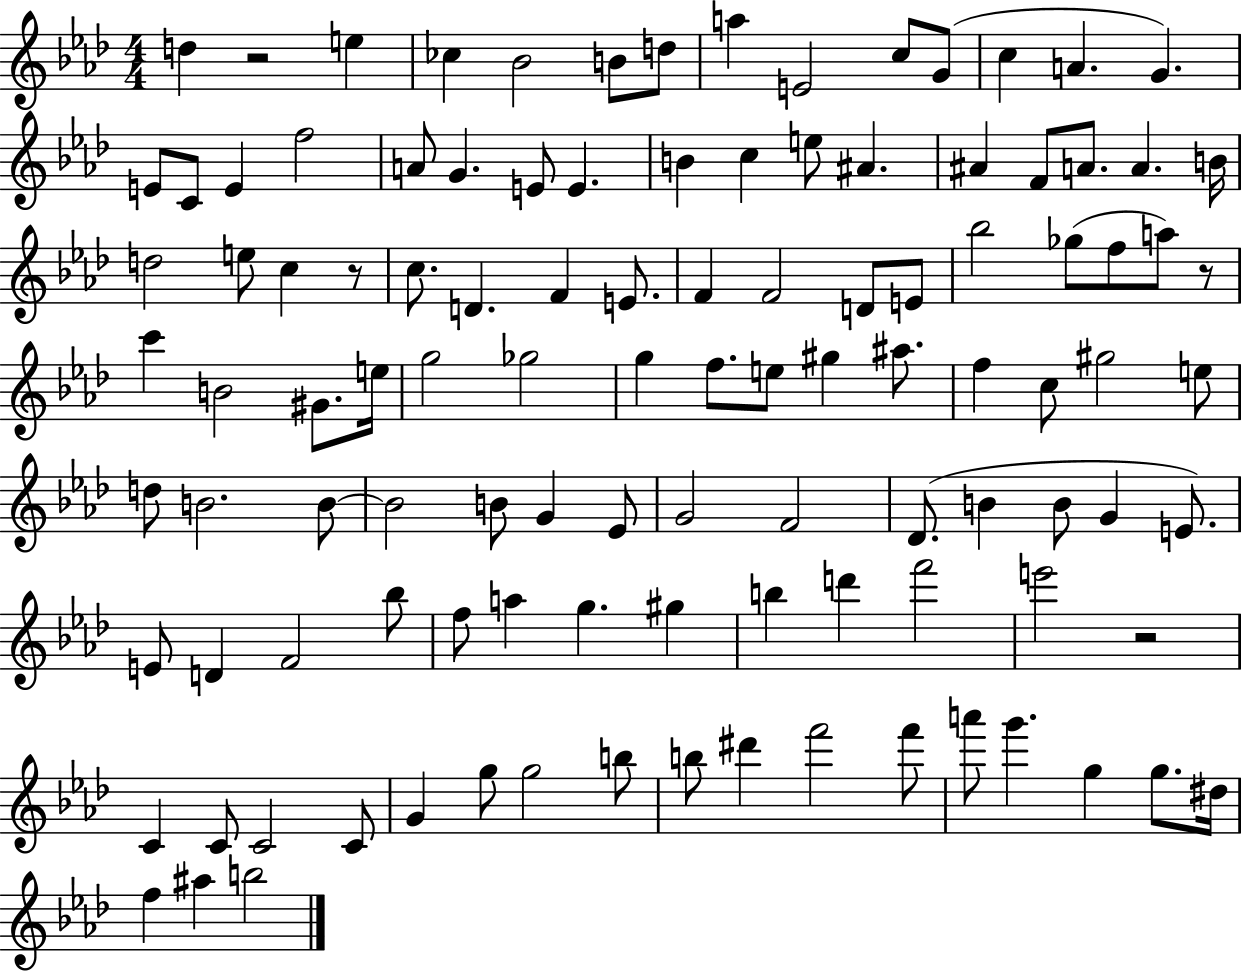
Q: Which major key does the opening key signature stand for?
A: Ab major